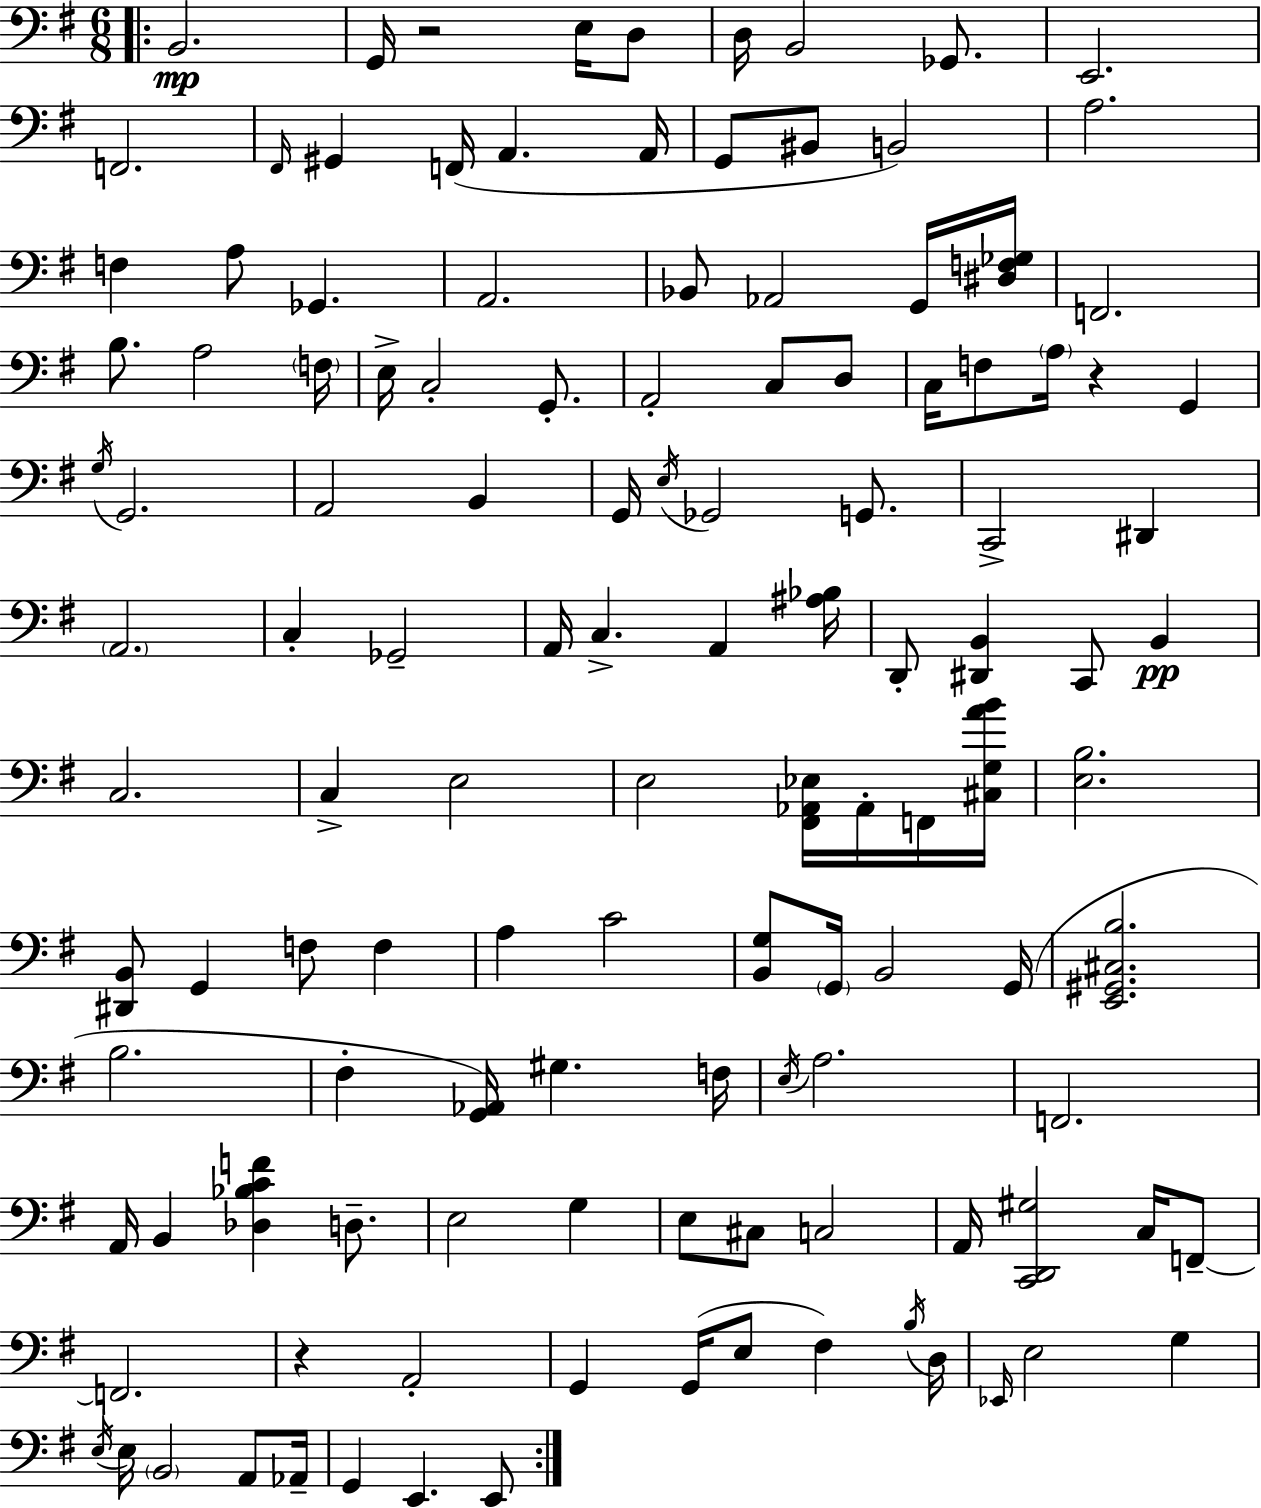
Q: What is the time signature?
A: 6/8